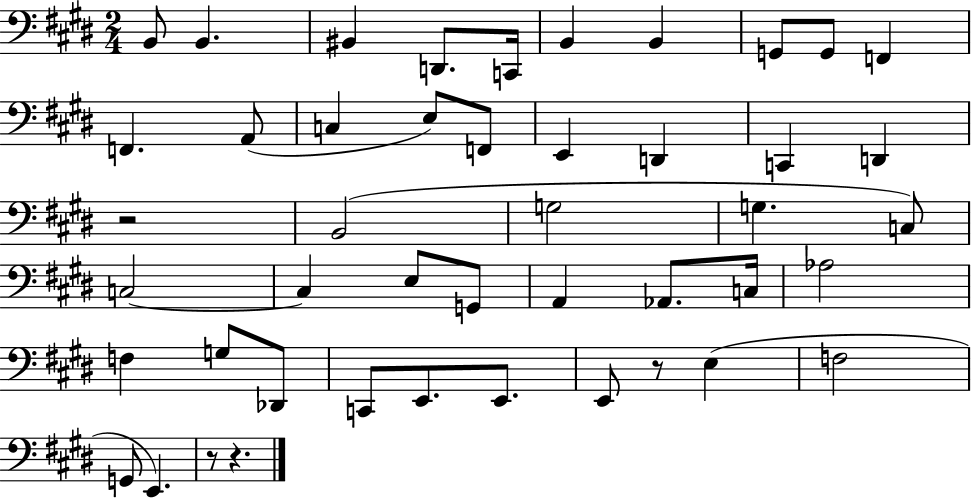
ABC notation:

X:1
T:
M:2/4
L:1/8
K:E clef=bass
B,, B,,3 | ^B,,2 =D,,3/2 =C,,/2 | B,,2 B,,2 | =G,, =G,, =F,,2 |
=F,,3 (A,, | =C,2 E,) =F,, | E,,2 =D,,2 | =C,,2 =D,,2 |
z4 | (B,,4 | =G,4 | =G,3 =C,) |
=C,4- | =C,2 E, =G,, | A,,2 _A,,3/2 =C,/2 | _A,4 |
=F,2 =G, _D,, | =C,, E,,3/2 E,,3/2 | E,, z (E,2 | =F,4 |
=G,, E,,3) | z z3 |]